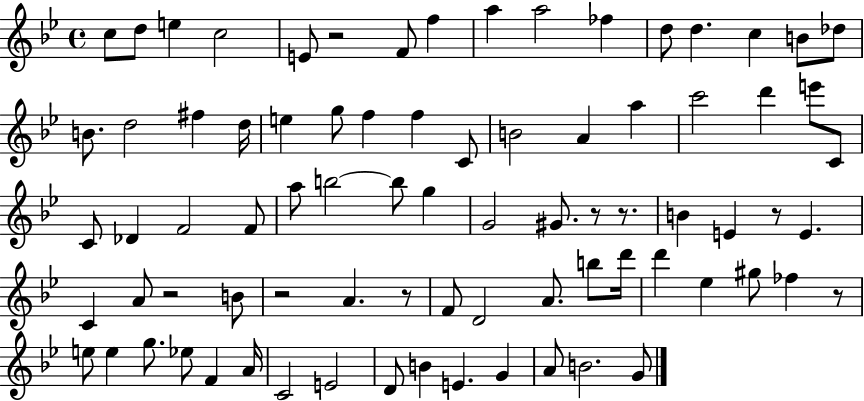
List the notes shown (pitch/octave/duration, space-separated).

C5/e D5/e E5/q C5/h E4/e R/h F4/e F5/q A5/q A5/h Fb5/q D5/e D5/q. C5/q B4/e Db5/e B4/e. D5/h F#5/q D5/s E5/q G5/e F5/q F5/q C4/e B4/h A4/q A5/q C6/h D6/q E6/e C4/e C4/e Db4/q F4/h F4/e A5/e B5/h B5/e G5/q G4/h G#4/e. R/e R/e. B4/q E4/q R/e E4/q. C4/q A4/e R/h B4/e R/h A4/q. R/e F4/e D4/h A4/e. B5/e D6/s D6/q Eb5/q G#5/e Fb5/q R/e E5/e E5/q G5/e. Eb5/e F4/q A4/s C4/h E4/h D4/e B4/q E4/q. G4/q A4/e B4/h. G4/e